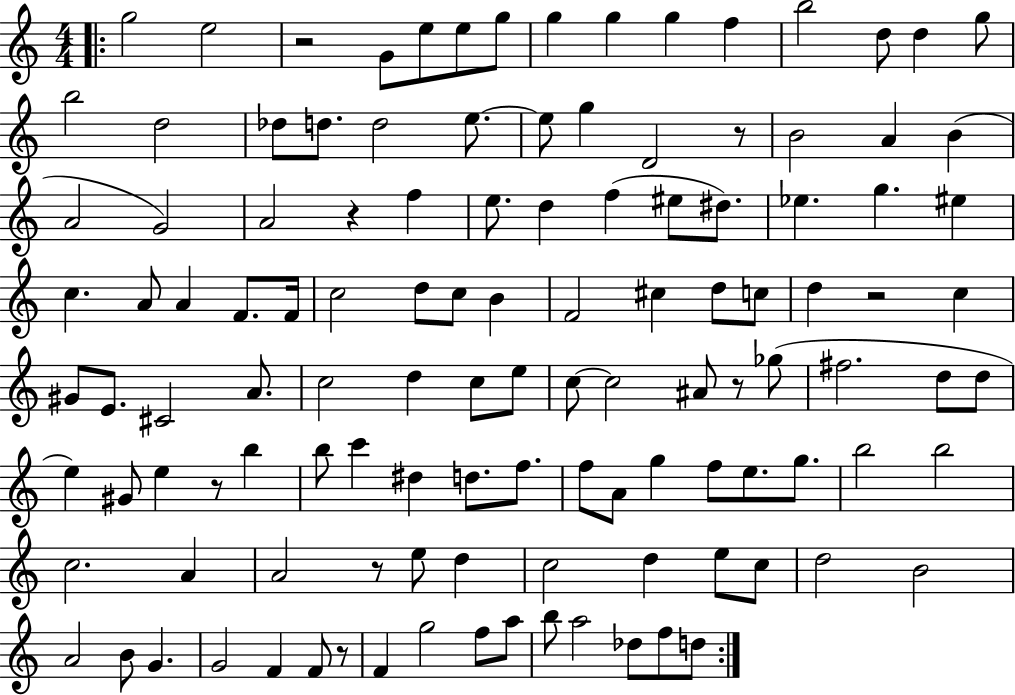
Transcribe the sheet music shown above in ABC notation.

X:1
T:
M:4/4
L:1/8
K:C
|: g4 e4 | z4 G e e g | g2 g2 g2 f2 | b4 d d2 g |
b4 d4 | _d =d3/2 =d4 e3/2- | e g2 D4 z | B4 A2 (B2 |
A4 G4) | A4 z2 f2 | e3/2 d2 (f2 ^e ^d3/2) | _e3 g3 ^e2 |
c3 A A2 F3/2 F/2 | c4 d c B2 | F4 ^c2 d =c | d2 z4 c2 |
^G E3/2 ^C4 A3/2 | c4 d2 c e | c- c4 ^A z (_g | ^f6 d d |
e2) ^G e2 z b2 | b c'2 ^d2 =d3/2 f3/2 | f A g2 f e3/2 g3/2 | b4 b4 |
c6 A2 | A4 z e d2 | c4 d2 e c | d4 B4 |
A4 B G3 | G4 F2 F z | F2 g4 f a | b a4 _d f =d :|